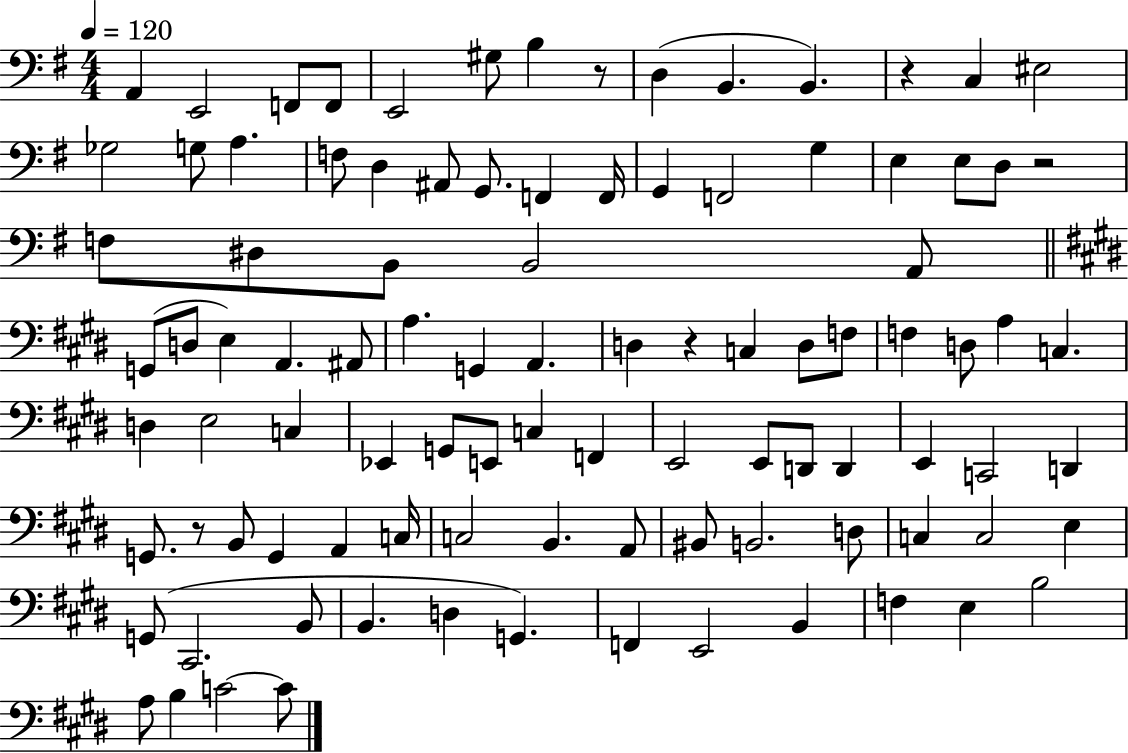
{
  \clef bass
  \numericTimeSignature
  \time 4/4
  \key g \major
  \tempo 4 = 120
  a,4 e,2 f,8 f,8 | e,2 gis8 b4 r8 | d4( b,4. b,4.) | r4 c4 eis2 | \break ges2 g8 a4. | f8 d4 ais,8 g,8. f,4 f,16 | g,4 f,2 g4 | e4 e8 d8 r2 | \break f8 dis8 b,8 b,2 a,8 | \bar "||" \break \key e \major g,8( d8 e4) a,4. ais,8 | a4. g,4 a,4. | d4 r4 c4 d8 f8 | f4 d8 a4 c4. | \break d4 e2 c4 | ees,4 g,8 e,8 c4 f,4 | e,2 e,8 d,8 d,4 | e,4 c,2 d,4 | \break g,8. r8 b,8 g,4 a,4 c16 | c2 b,4. a,8 | bis,8 b,2. d8 | c4 c2 e4 | \break g,8( cis,2. b,8 | b,4. d4 g,4.) | f,4 e,2 b,4 | f4 e4 b2 | \break a8 b4 c'2~ c'8 | \bar "|."
}